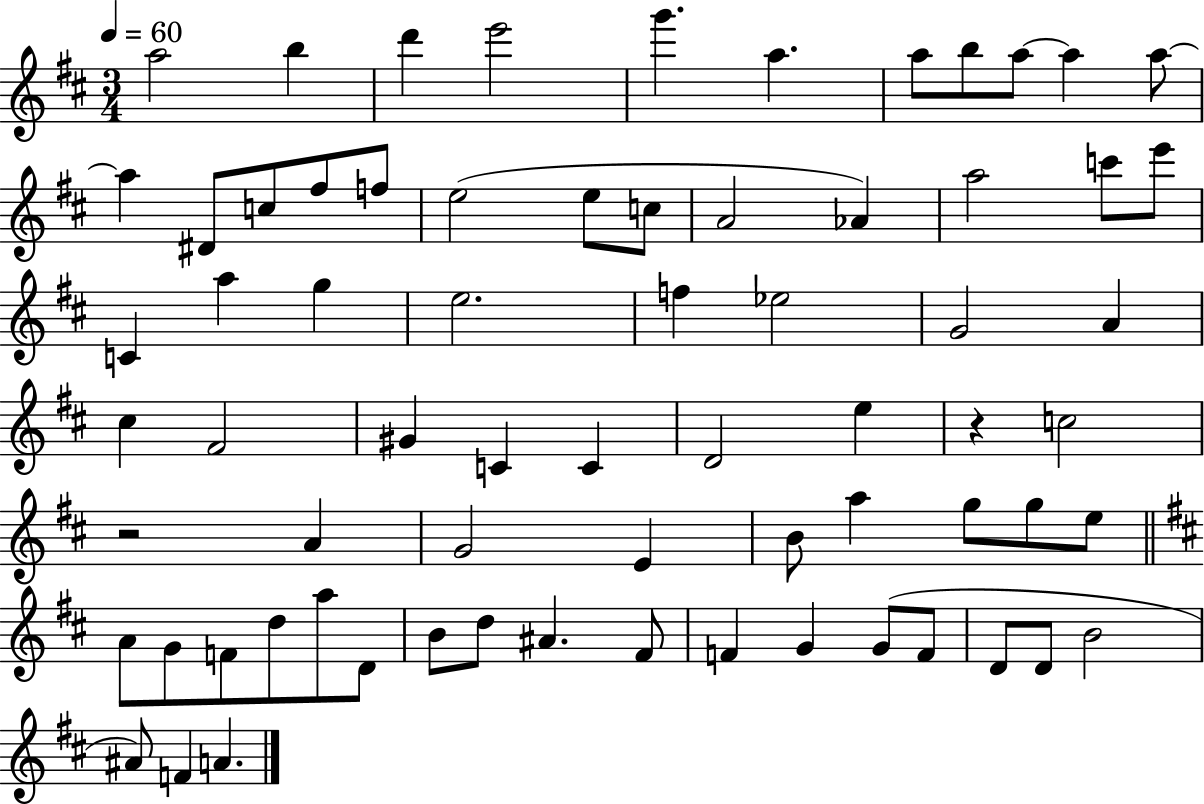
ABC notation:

X:1
T:
M:3/4
L:1/8
Q:1/4=60
K:D
a4 b2 | d'2 e'4 | g'3 a3 | a b a- a2 a- |
a2 ^D =c f =f | (e4 e =c | A4 _A2) | a4 =c' e' |
=C2 a2 g2 | e6 | =f2 _e4 | G4 A2 |
c2 F4 | ^G2 =C2 =C2 | D4 e2 | z2 =c4 |
z4 A2 | G4 E2 | B a2 g g e ||
K:D
A G =F d a D | B d ^A3 F | =F2 G2 (G =F | D D B4 |
^A) =F2 =A3 |]